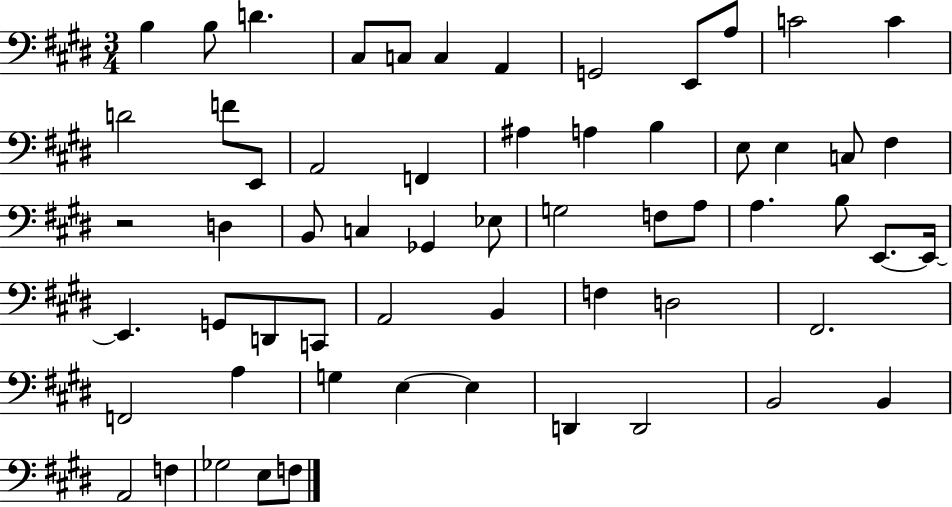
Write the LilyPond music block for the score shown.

{
  \clef bass
  \numericTimeSignature
  \time 3/4
  \key e \major
  b4 b8 d'4. | cis8 c8 c4 a,4 | g,2 e,8 a8 | c'2 c'4 | \break d'2 f'8 e,8 | a,2 f,4 | ais4 a4 b4 | e8 e4 c8 fis4 | \break r2 d4 | b,8 c4 ges,4 ees8 | g2 f8 a8 | a4. b8 e,8.~ e,16~ | \break e,4. g,8 d,8 c,8 | a,2 b,4 | f4 d2 | fis,2. | \break f,2 a4 | g4 e4~ e4 | d,4 d,2 | b,2 b,4 | \break a,2 f4 | ges2 e8 f8 | \bar "|."
}